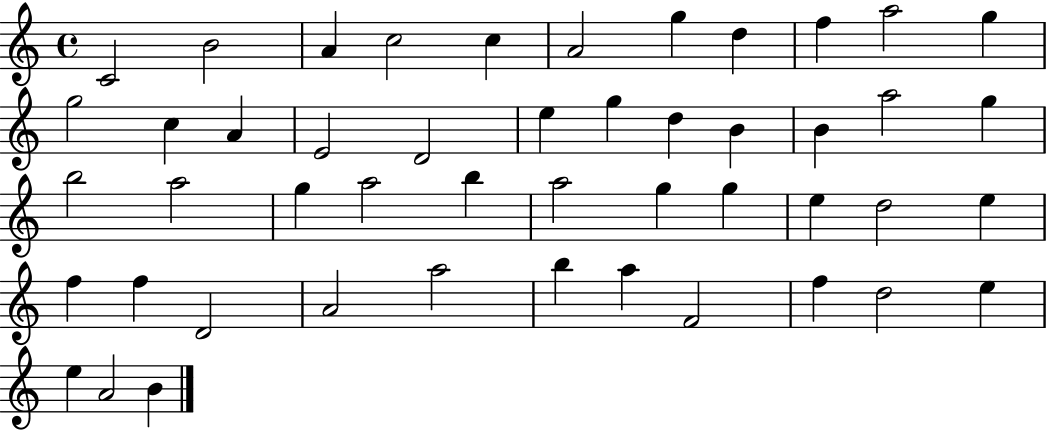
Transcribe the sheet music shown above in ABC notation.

X:1
T:
M:C
L:1/8
K:C
C4 B4 | A2 c4 c2 | A4 g2 d2 | f2 a4 g2 |
g4 c2 A2 | E4 D4 | e2 g2 d2 B2 | B2 a4 g2 |
b4 a4 | g2 a4 b2 | a4 g2 g2 | e2 d4 e2 |
f2 f2 D4 | A4 a4 | b2 a2 F4 | f2 d4 e2 |
e2 A4 B2 |]